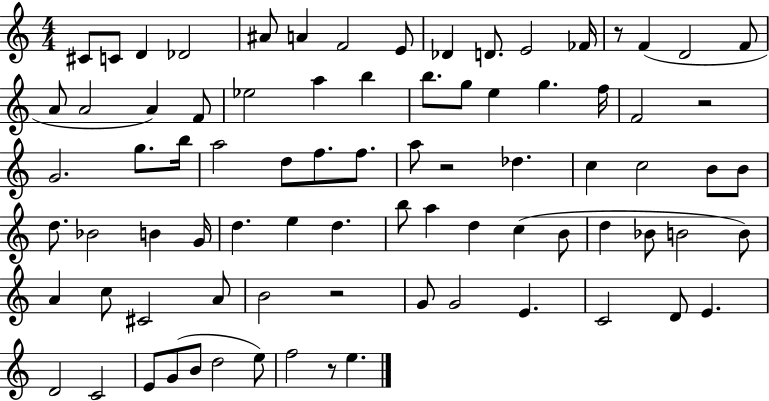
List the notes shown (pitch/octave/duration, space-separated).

C#4/e C4/e D4/q Db4/h A#4/e A4/q F4/h E4/e Db4/q D4/e. E4/h Fb4/s R/e F4/q D4/h F4/e A4/e A4/h A4/q F4/e Eb5/h A5/q B5/q B5/e. G5/e E5/q G5/q. F5/s F4/h R/h G4/h. G5/e. B5/s A5/h D5/e F5/e. F5/e. A5/e R/h Db5/q. C5/q C5/h B4/e B4/e D5/e. Bb4/h B4/q G4/s D5/q. E5/q D5/q. B5/e A5/q D5/q C5/q B4/e D5/q Bb4/e B4/h B4/e A4/q C5/e C#4/h A4/e B4/h R/h G4/e G4/h E4/q. C4/h D4/e E4/q. D4/h C4/h E4/e G4/e B4/e D5/h E5/e F5/h R/e E5/q.